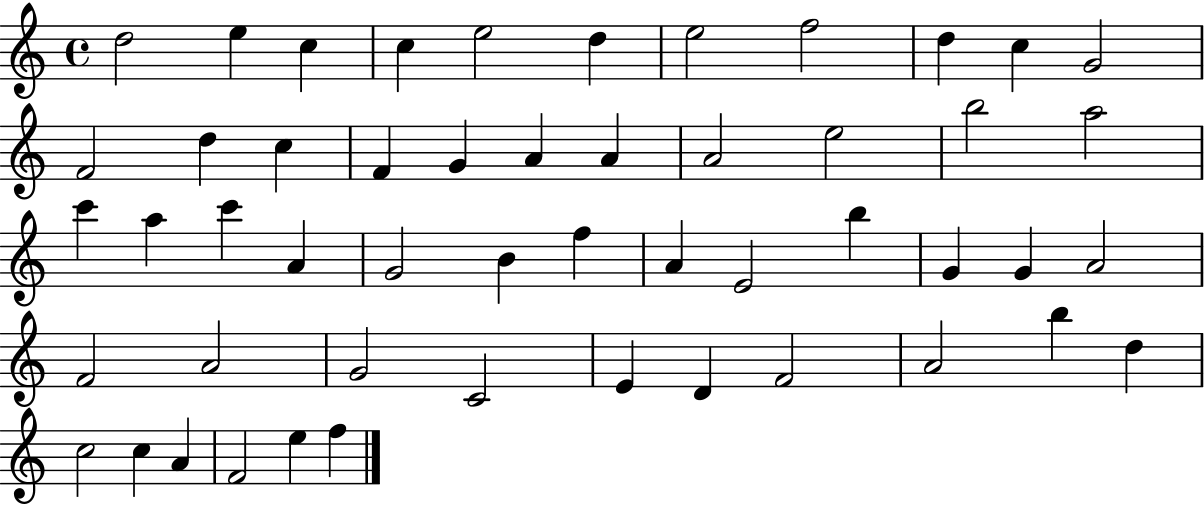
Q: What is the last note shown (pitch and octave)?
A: F5